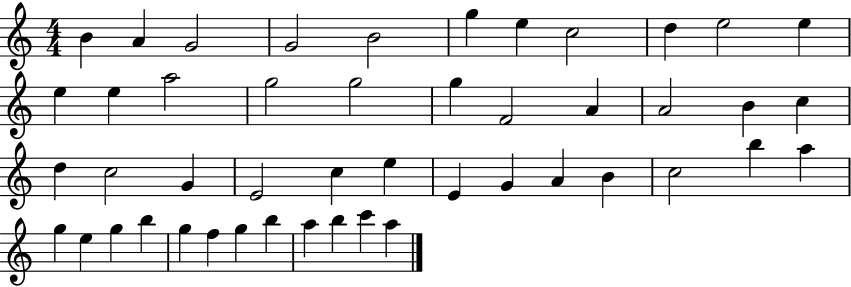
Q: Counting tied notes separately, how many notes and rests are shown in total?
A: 47